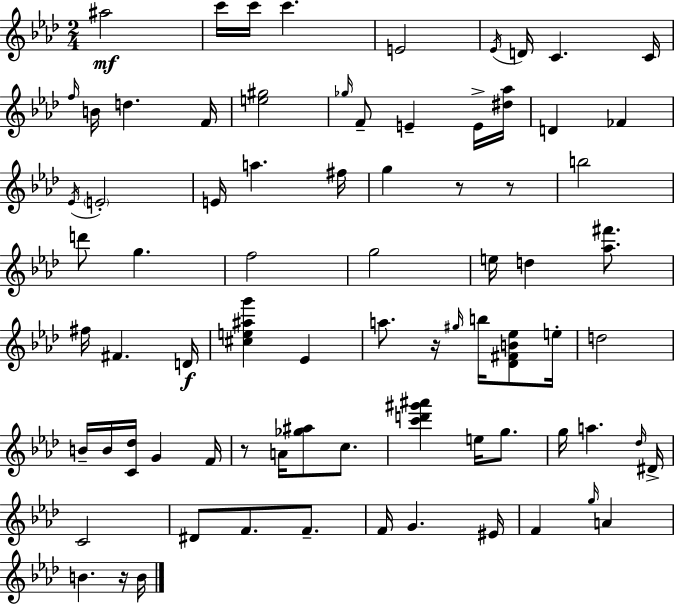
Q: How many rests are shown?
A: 5